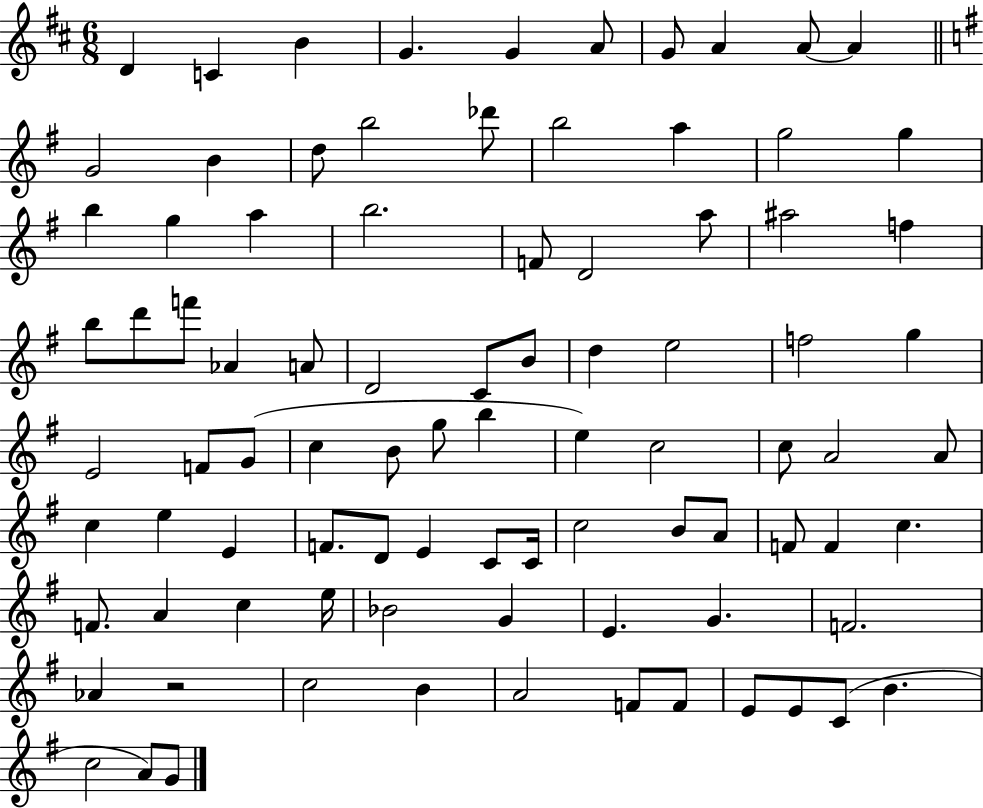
D4/q C4/q B4/q G4/q. G4/q A4/e G4/e A4/q A4/e A4/q G4/h B4/q D5/e B5/h Db6/e B5/h A5/q G5/h G5/q B5/q G5/q A5/q B5/h. F4/e D4/h A5/e A#5/h F5/q B5/e D6/e F6/e Ab4/q A4/e D4/h C4/e B4/e D5/q E5/h F5/h G5/q E4/h F4/e G4/e C5/q B4/e G5/e B5/q E5/q C5/h C5/e A4/h A4/e C5/q E5/q E4/q F4/e. D4/e E4/q C4/e C4/s C5/h B4/e A4/e F4/e F4/q C5/q. F4/e. A4/q C5/q E5/s Bb4/h G4/q E4/q. G4/q. F4/h. Ab4/q R/h C5/h B4/q A4/h F4/e F4/e E4/e E4/e C4/e B4/q. C5/h A4/e G4/e